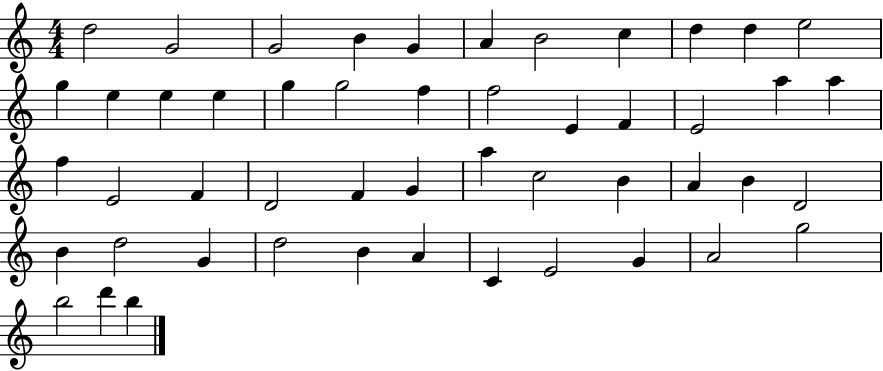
D5/h G4/h G4/h B4/q G4/q A4/q B4/h C5/q D5/q D5/q E5/h G5/q E5/q E5/q E5/q G5/q G5/h F5/q F5/h E4/q F4/q E4/h A5/q A5/q F5/q E4/h F4/q D4/h F4/q G4/q A5/q C5/h B4/q A4/q B4/q D4/h B4/q D5/h G4/q D5/h B4/q A4/q C4/q E4/h G4/q A4/h G5/h B5/h D6/q B5/q